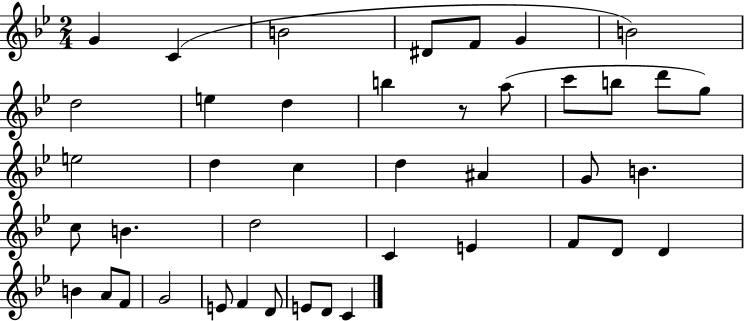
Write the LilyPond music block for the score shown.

{
  \clef treble
  \numericTimeSignature
  \time 2/4
  \key bes \major
  g'4 c'4( | b'2 | dis'8 f'8 g'4 | b'2) | \break d''2 | e''4 d''4 | b''4 r8 a''8( | c'''8 b''8 d'''8 g''8) | \break e''2 | d''4 c''4 | d''4 ais'4 | g'8 b'4. | \break c''8 b'4. | d''2 | c'4 e'4 | f'8 d'8 d'4 | \break b'4 a'8 f'8 | g'2 | e'8 f'4 d'8 | e'8 d'8 c'4 | \break \bar "|."
}